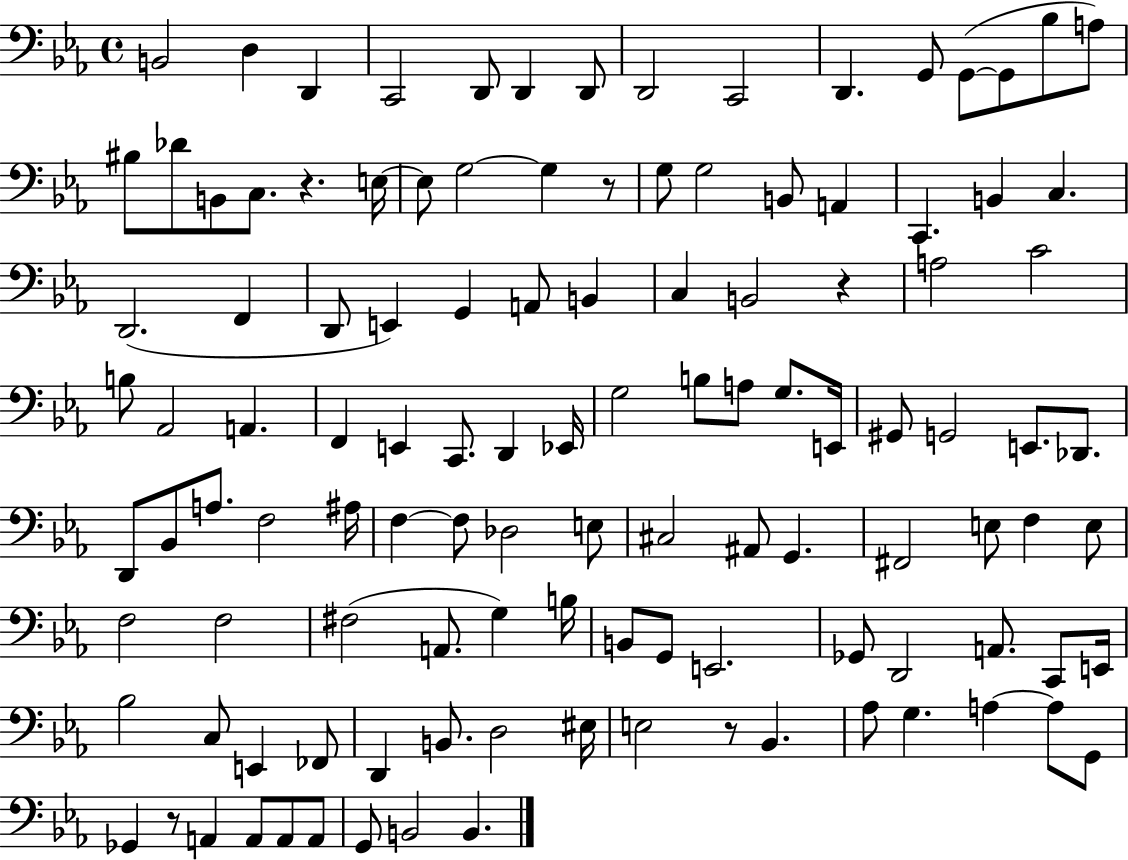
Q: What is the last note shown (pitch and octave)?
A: B2